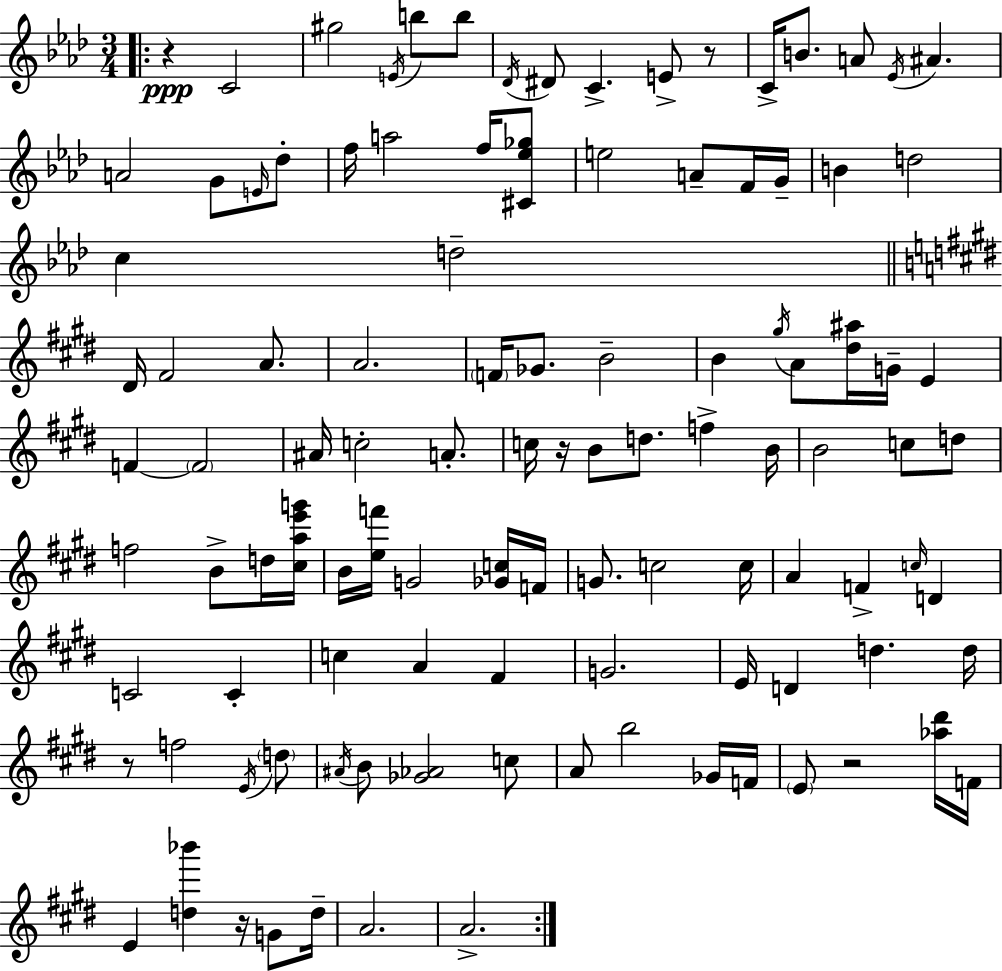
R/q C4/h G#5/h {E4/s} B5/e B5/e {Db4/s} D#4/e C4/q. E4/e R/e C4/s B4/e. A4/e {Eb4/s} A#4/q. A4/h G4/e {E4/s} Db5/e F5/s A5/h F5/s [C#4,Eb5,Gb5]/e E5/h A4/e F4/s G4/s B4/q D5/h C5/q D5/h D#4/s F#4/h A4/e. A4/h. F4/s Gb4/e. B4/h B4/q {G#5/s} A4/e [D#5,A#5]/s G4/s E4/q F4/q F4/h A#4/s C5/h A4/e. C5/s R/s B4/e D5/e. F5/q B4/s B4/h C5/e D5/e F5/h B4/e D5/s [C#5,A5,E6,G6]/s B4/s [E5,F6]/s G4/h [Gb4,C5]/s F4/s G4/e. C5/h C5/s A4/q F4/q {C5/s} D4/q C4/h C4/q C5/q A4/q F#4/q G4/h. E4/s D4/q D5/q. D5/s R/e F5/h {E4/s} D5/e {A#4/s} B4/e [Gb4,Ab4]/h C5/e A4/e B5/h Gb4/s F4/s E4/e R/h [Ab5,D#6]/s F4/s E4/q [D5,Bb6]/q R/s G4/e D5/s A4/h. A4/h.